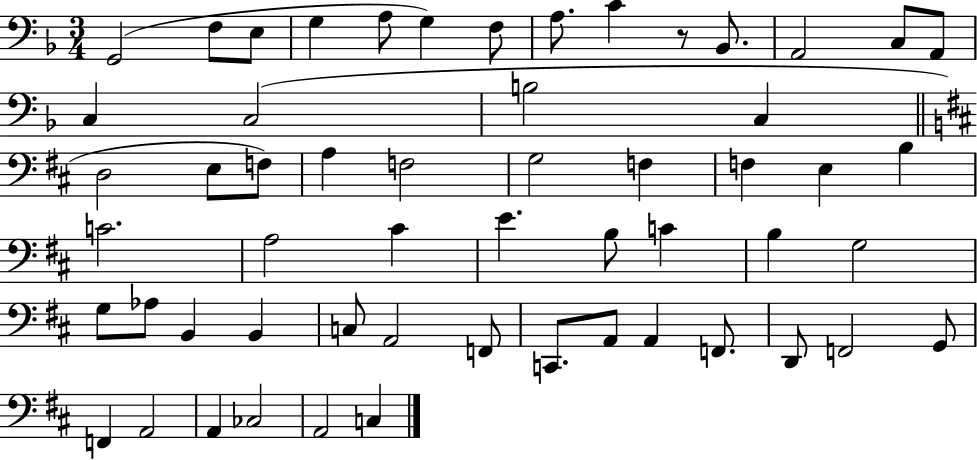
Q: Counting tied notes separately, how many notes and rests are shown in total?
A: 56